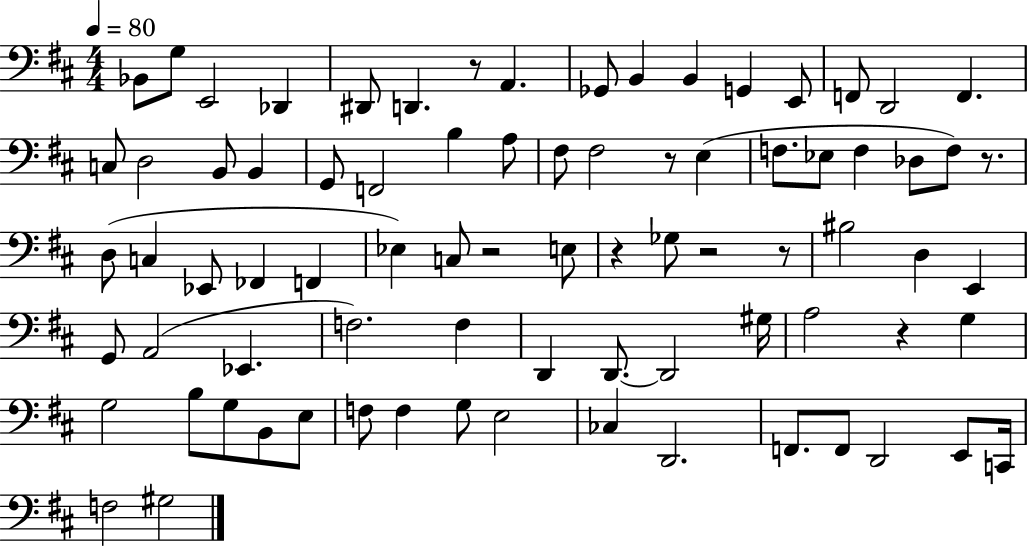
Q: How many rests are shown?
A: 8